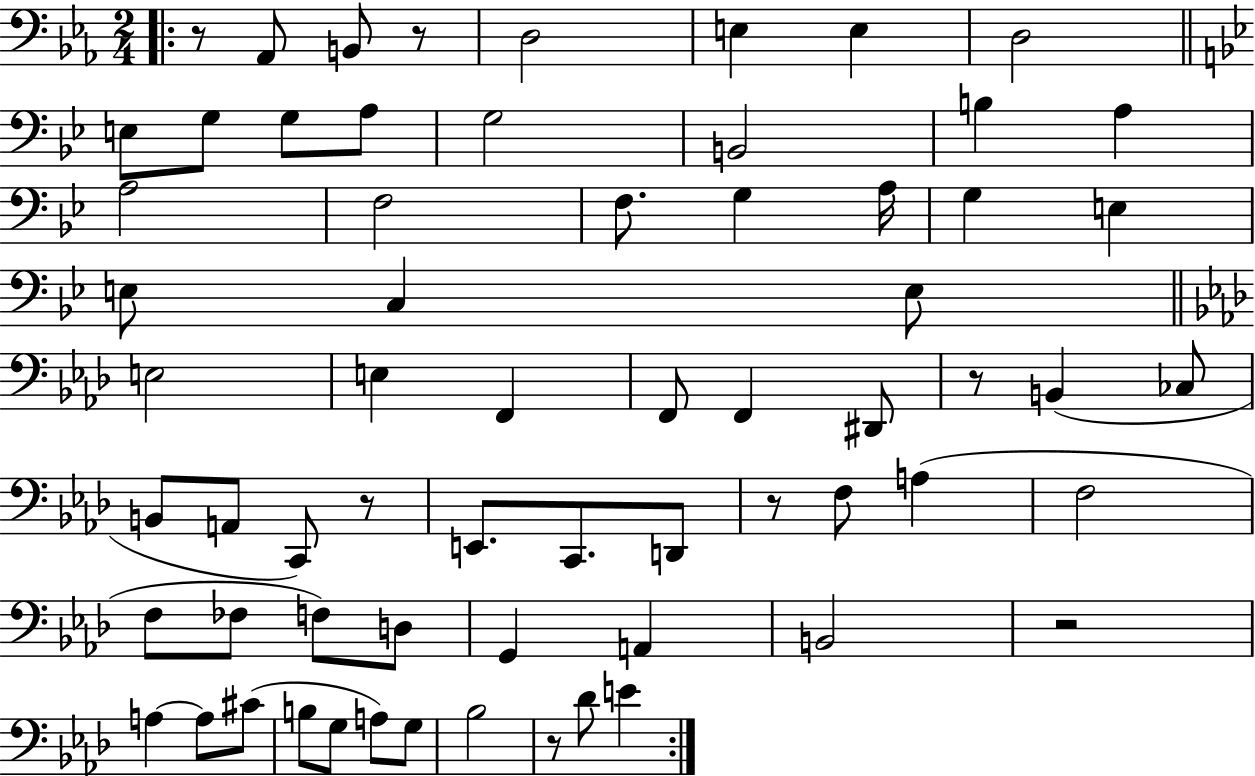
R/e Ab2/e B2/e R/e D3/h E3/q E3/q D3/h E3/e G3/e G3/e A3/e G3/h B2/h B3/q A3/q A3/h F3/h F3/e. G3/q A3/s G3/q E3/q E3/e C3/q E3/e E3/h E3/q F2/q F2/e F2/q D#2/e R/e B2/q Cb3/e B2/e A2/e C2/e R/e E2/e. C2/e. D2/e R/e F3/e A3/q F3/h F3/e Fb3/e F3/e D3/e G2/q A2/q B2/h R/h A3/q A3/e C#4/e B3/e G3/e A3/e G3/e Bb3/h R/e Db4/e E4/q